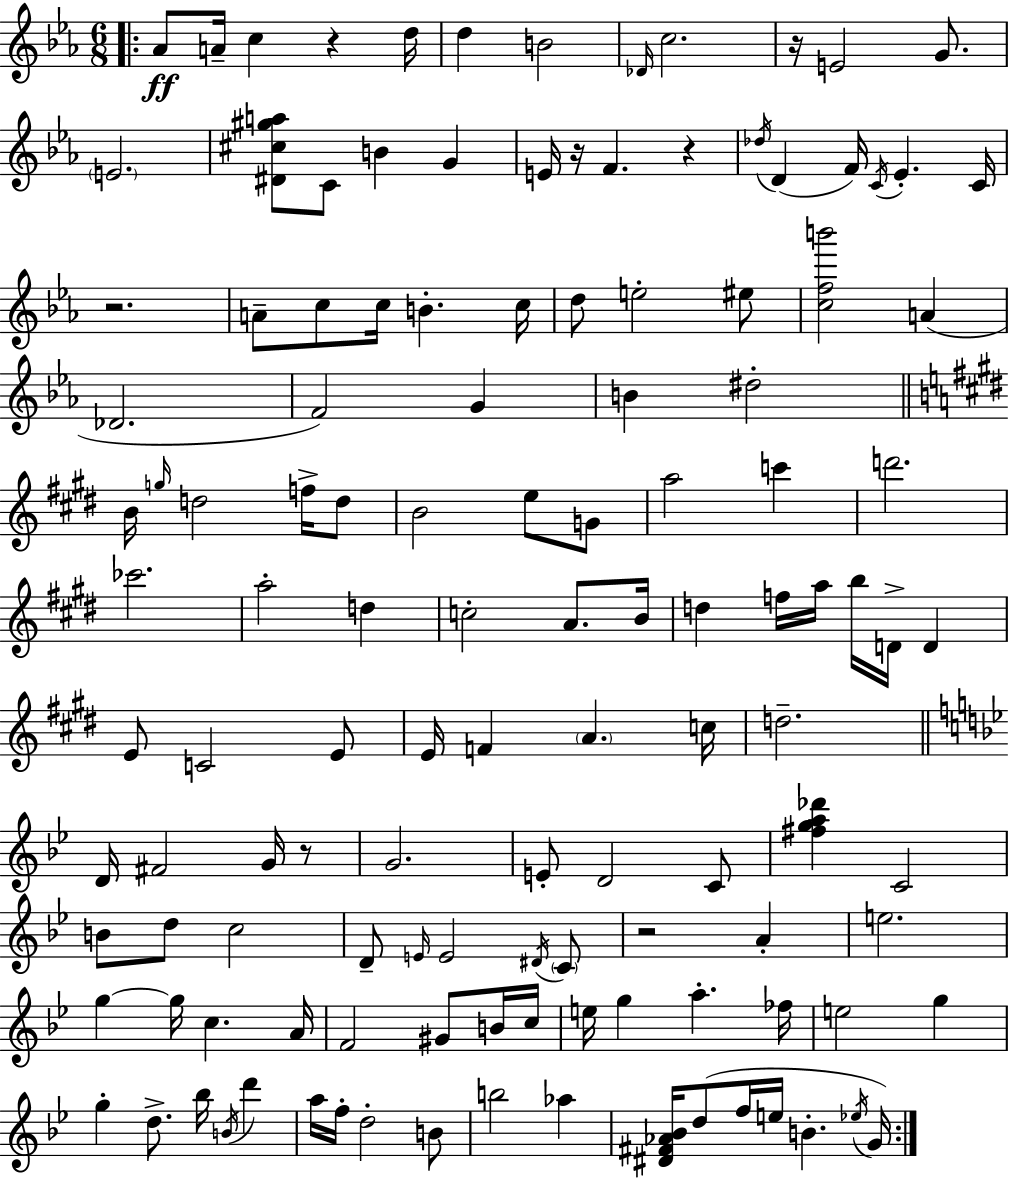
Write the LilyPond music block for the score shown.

{
  \clef treble
  \numericTimeSignature
  \time 6/8
  \key ees \major
  \repeat volta 2 { \bar ".|:" aes'8\ff a'16-- c''4 r4 d''16 | d''4 b'2 | \grace { des'16 } c''2. | r16 e'2 g'8. | \break \parenthesize e'2. | <dis' cis'' gis'' a''>8 c'8 b'4 g'4 | e'16 r16 f'4. r4 | \acciaccatura { des''16 }( d'4 f'16) \acciaccatura { c'16 } ees'4.-. c'16 | \break r2. | a'8-- c''8 c''16 b'4.-. c''16 | d''8 e''2-. eis''8 | <c'' f'' b'''>2 a'4( | \break des'2. | f'2) g'4 | b'4 dis''2-. | \bar "||" \break \key e \major b'16 \grace { g''16 } d''2 f''16-> d''8 | b'2 e''8 g'8 | a''2 c'''4 | d'''2. | \break ces'''2. | a''2-. d''4 | c''2-. a'8. b'16 | d''4 f''16 a''16 b''16 d'16-> d'4 | \break e'8 c'2 e'8 | e'16 f'4 \parenthesize a'4. c''16 | d''2.-- | \bar "||" \break \key g \minor d'16 fis'2 g'16 r8 | g'2. | e'8-. d'2 c'8 | <fis'' g'' a'' des'''>4 c'2 | \break b'8 d''8 c''2 | d'8-- \grace { e'16 } e'2 \acciaccatura { dis'16 } \parenthesize c'8 | r2 a'4-. | e''2. | \break g''4~ g''16 c''4. a'16 | f'2 gis'8 b'16 c''16 | e''16 g''4 a''4.-. fes''16 | e''2 g''4 | \break g''4-. d''8.-> bes''16 \acciaccatura { b'16 } d'''4 | a''16 f''16-. d''2-. b'8 | b''2 aes''4 | <dis' fis' aes' bes'>16 d''8( f''16 e''16 b'4.-. \acciaccatura { ees''16 } g'16) | \break }
}